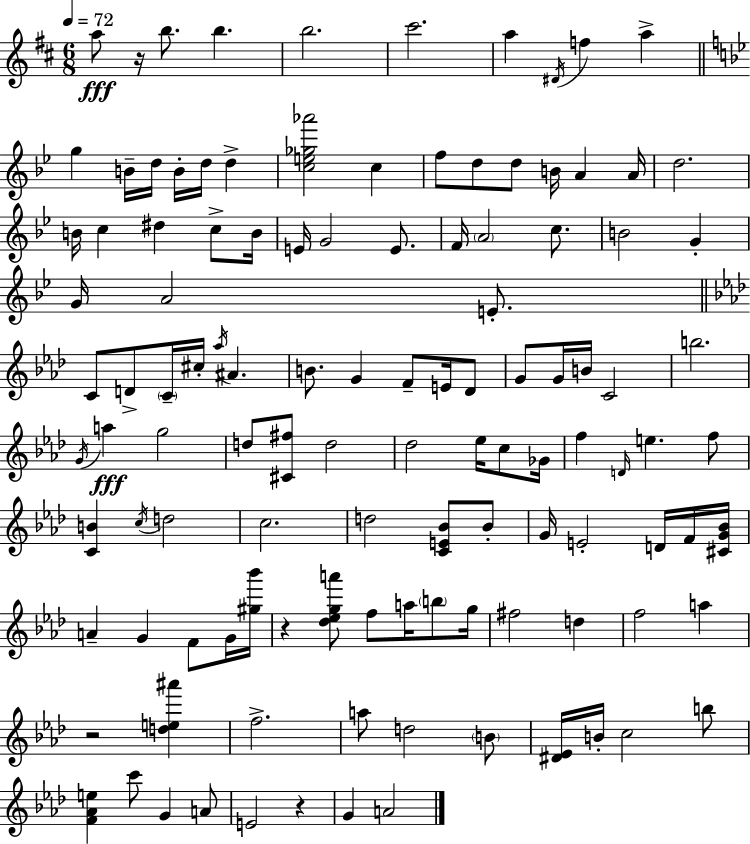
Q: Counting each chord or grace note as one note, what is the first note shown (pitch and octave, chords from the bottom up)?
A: A5